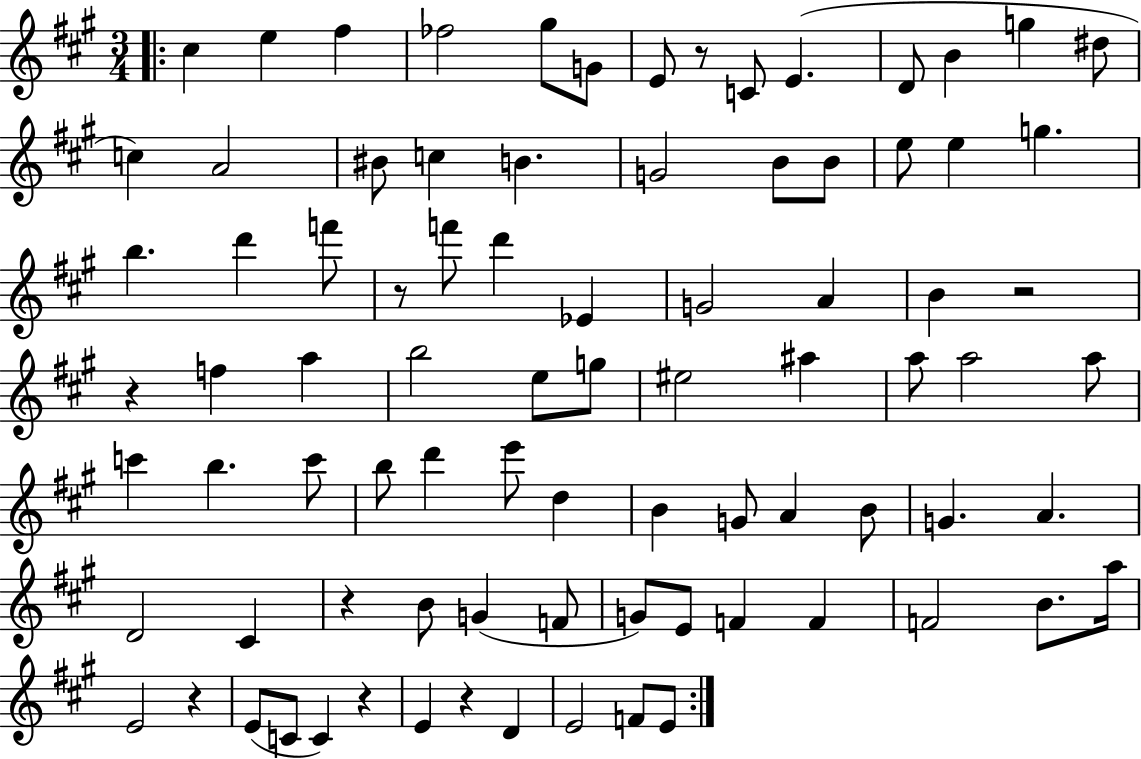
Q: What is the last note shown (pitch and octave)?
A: E4